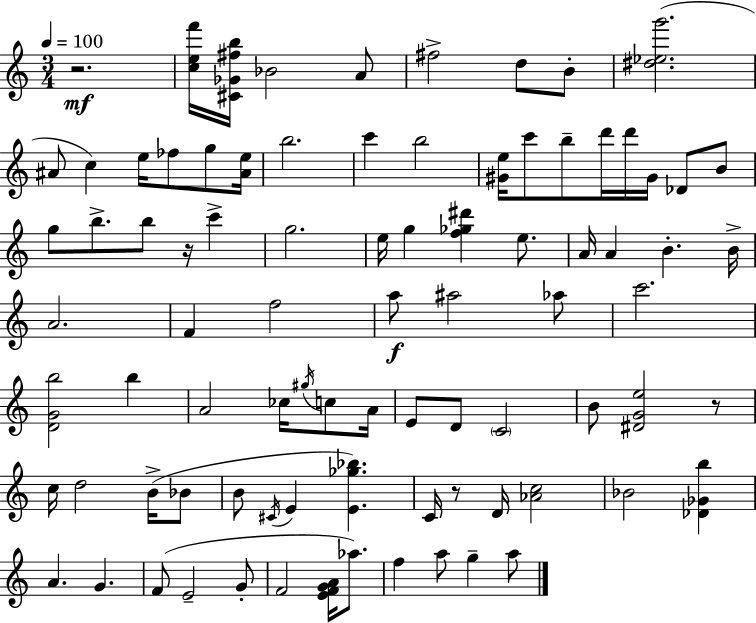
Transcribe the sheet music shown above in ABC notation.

X:1
T:
M:3/4
L:1/8
Q:1/4=100
K:C
!mf!z6 | [cef']/2 [^C_G^fb]/2 _B4 A | !accent!^f4 d .B | ([^d_eg']6 |
^A c2) e/2 _f g [^Ae]/2 | b6 | c'2 b4 | [^Ge]/2 c' !tenuto!b d'/2 d'/2 ^G/2 _D B |
g !accent!b3/2 b z/2 !accent!c'2 | g6 | e/2 g2 [f_g^d']2 e3/2 | A/2 A2 .B3 !accent!B/2 |
A6 | F2 f4 | !f!a ^a4 _a | c'6 |
[DGb]4 b2 | A4 _c/2 {/^g/2} =c A/2 | E D C4 | B [^DGe]4 z |
c/2 d4 (!accent!B/2 _B | B {/^C/2} E2 [E_g_b]3) | C/2 z D/2 [_Ac]4 | _B4 [_D_G=b]2 |
A3 G3 | (F !tenuto!E4 .G | F4 [EFGA]/2 _a3/2) | f2 a !tenuto!g2 a |]